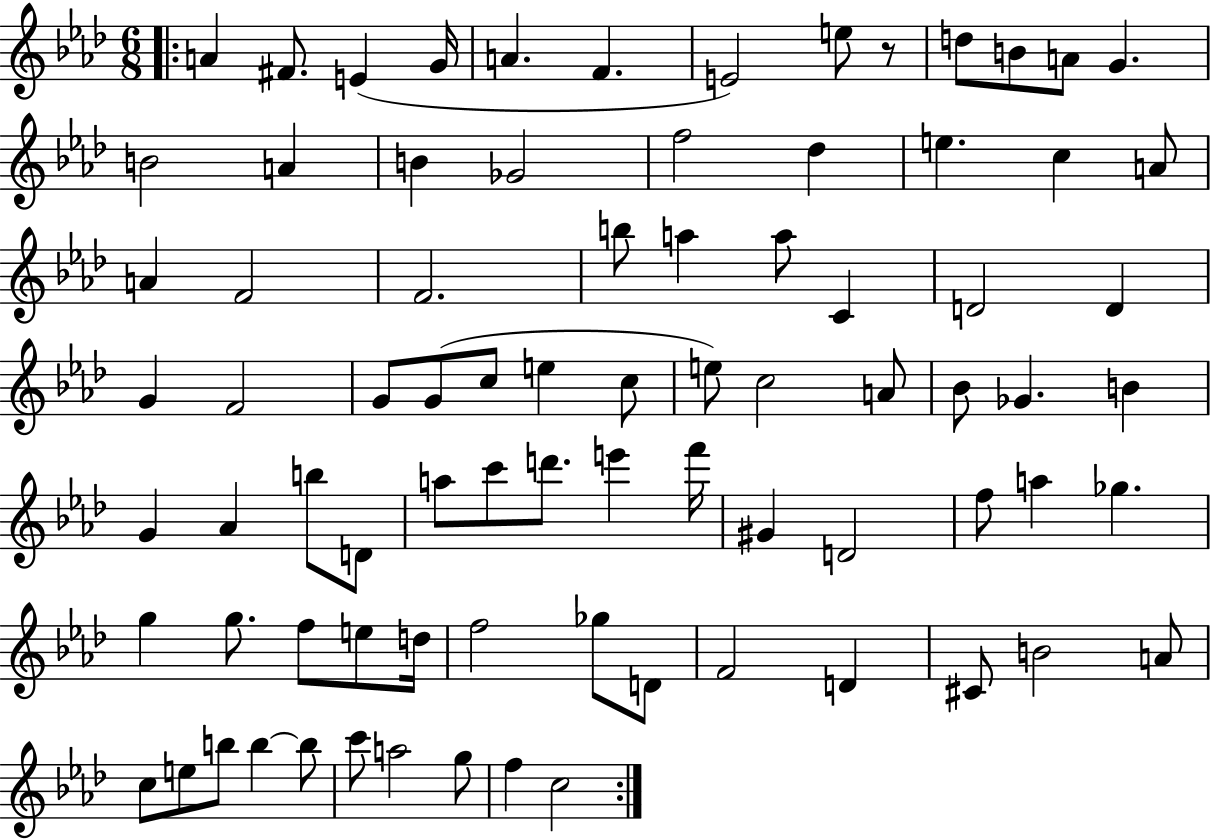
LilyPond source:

{
  \clef treble
  \numericTimeSignature
  \time 6/8
  \key aes \major
  \repeat volta 2 { \bar ".|:" a'4 fis'8. e'4( g'16 | a'4. f'4. | e'2) e''8 r8 | d''8 b'8 a'8 g'4. | \break b'2 a'4 | b'4 ges'2 | f''2 des''4 | e''4. c''4 a'8 | \break a'4 f'2 | f'2. | b''8 a''4 a''8 c'4 | d'2 d'4 | \break g'4 f'2 | g'8 g'8( c''8 e''4 c''8 | e''8) c''2 a'8 | bes'8 ges'4. b'4 | \break g'4 aes'4 b''8 d'8 | a''8 c'''8 d'''8. e'''4 f'''16 | gis'4 d'2 | f''8 a''4 ges''4. | \break g''4 g''8. f''8 e''8 d''16 | f''2 ges''8 d'8 | f'2 d'4 | cis'8 b'2 a'8 | \break c''8 e''8 b''8 b''4~ b''8 | c'''8 a''2 g''8 | f''4 c''2 | }
}